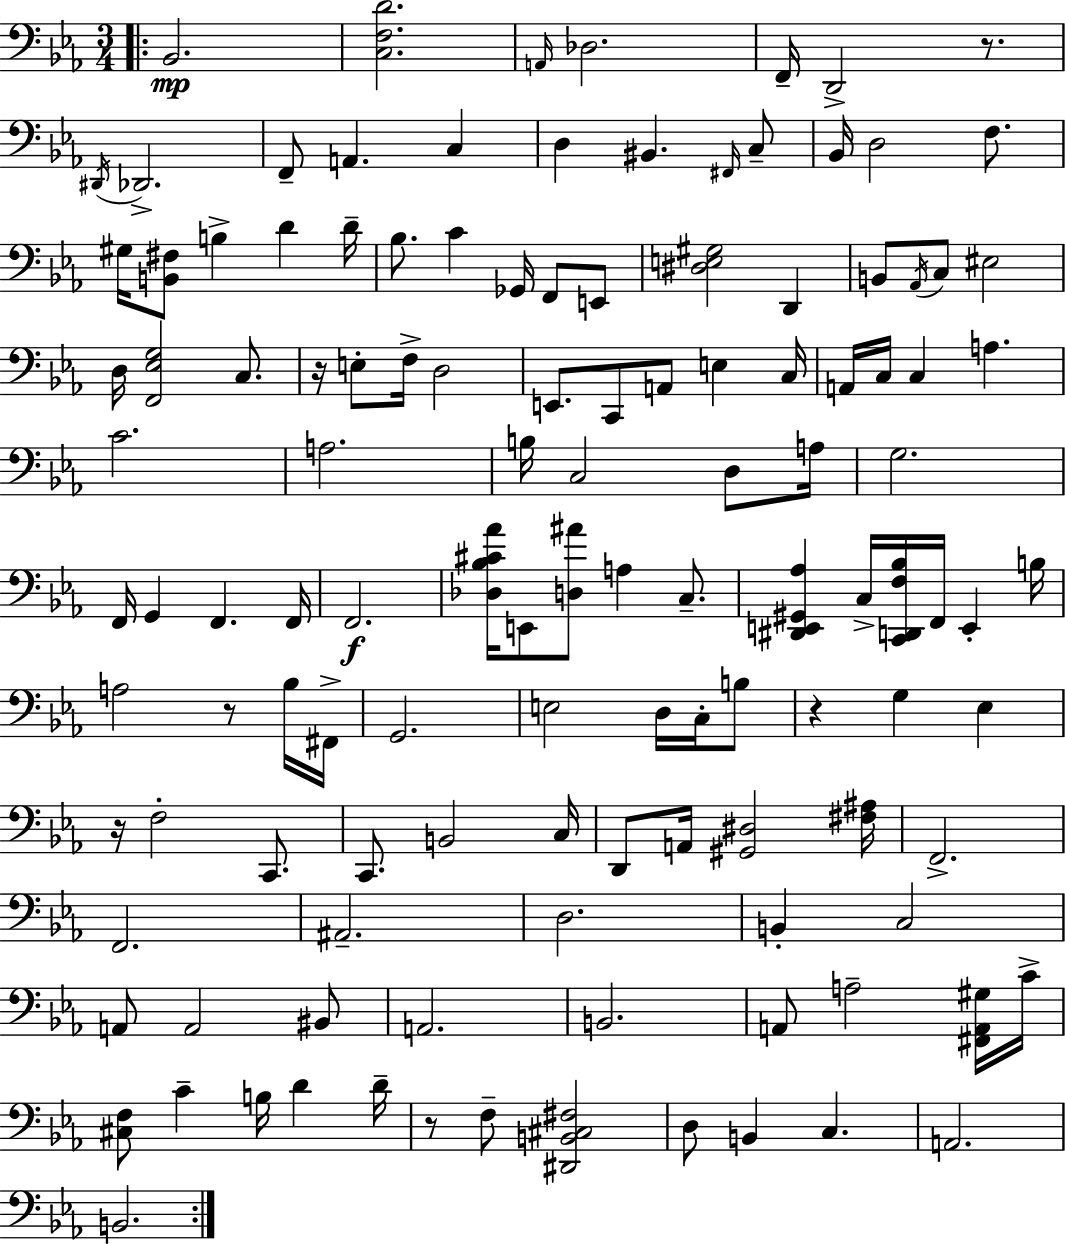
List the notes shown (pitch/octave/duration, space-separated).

Bb2/h. [C3,F3,D4]/h. {A2/s} Db3/h. F2/s D2/h R/e. {D#2/s} Db2/h. F2/e A2/q. C3/q D3/q B#2/q. {F#2/s} C3/e Bb2/s D3/h F3/e. G#3/s [B2,F#3]/e B3/q D4/q D4/s Bb3/e. C4/q Gb2/s F2/e E2/e [D#3,E3,G#3]/h D2/q B2/e {Ab2/s} C3/e E#3/h D3/s [F2,Eb3,G3]/h C3/e. R/s E3/e F3/s D3/h E2/e. C2/e A2/e E3/q C3/s A2/s C3/s C3/q A3/q. C4/h. A3/h. B3/s C3/h D3/e A3/s G3/h. F2/s G2/q F2/q. F2/s F2/h. [Db3,Bb3,C#4,Ab4]/s E2/e [D3,A#4]/e A3/q C3/e. [D#2,E2,G#2,Ab3]/q C3/s [C2,D2,F3,Bb3]/s F2/s E2/q B3/s A3/h R/e Bb3/s F#2/s G2/h. E3/h D3/s C3/s B3/e R/q G3/q Eb3/q R/s F3/h C2/e. C2/e. B2/h C3/s D2/e A2/s [G#2,D#3]/h [F#3,A#3]/s F2/h. F2/h. A#2/h. D3/h. B2/q C3/h A2/e A2/h B#2/e A2/h. B2/h. A2/e A3/h [F#2,A2,G#3]/s C4/s [C#3,F3]/e C4/q B3/s D4/q D4/s R/e F3/e [D#2,B2,C#3,F#3]/h D3/e B2/q C3/q. A2/h. B2/h.